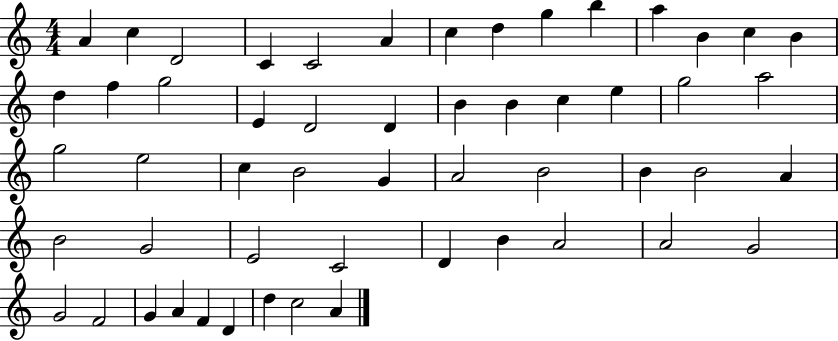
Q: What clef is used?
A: treble